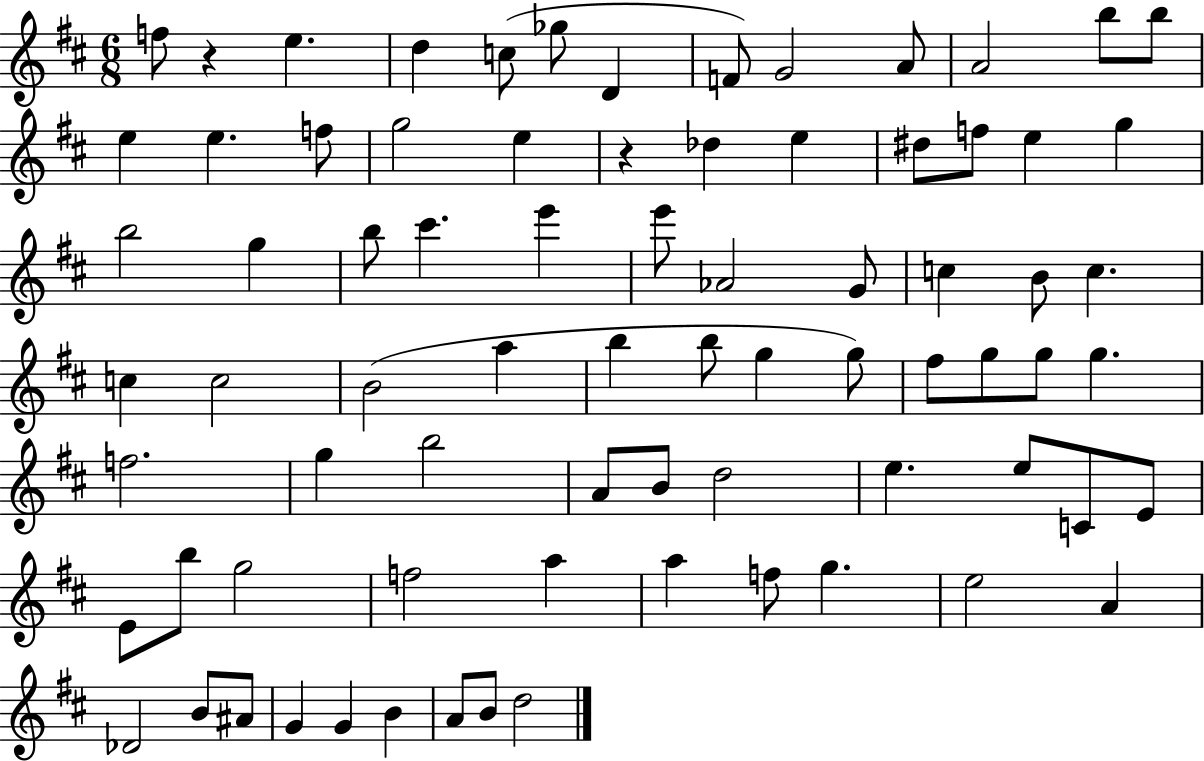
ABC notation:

X:1
T:
M:6/8
L:1/8
K:D
=f z2 e3 | d2 (=c _g D2 | =F) G4 A | A4 b b |
e2 e3 =f | g4 e2 | z2 _d2 e2 | ^d =f e2 g2 |
b4 g2 | b c'3 e'2 | e' _A4 G | =c2 B =c3 |
=c2 =c4 | (B4 a2 | b2 b g2 g) | f g g g3 |
=f6 | g2 b4 | A B d4 | e3 e =C E |
E b g4 | =f4 a2 | a2 =f g3 | e4 A2 |
_D4 B ^A | G2 G2 B2 | A B d4 |]